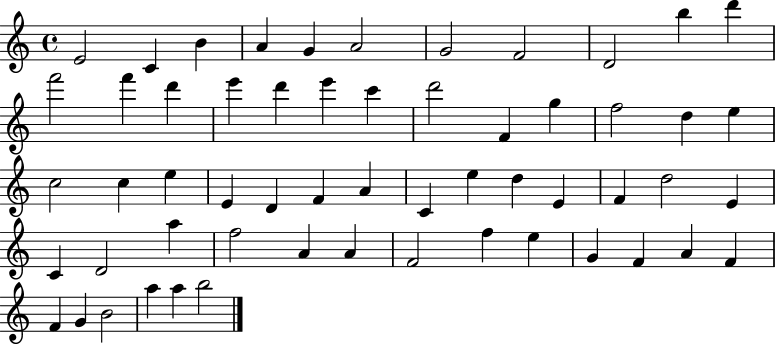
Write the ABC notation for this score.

X:1
T:
M:C
L:1/8
K:C
E4 C2 B2 | A2 G2 A4 | G4 F4 | D4 b2 d'2 |
f'4 f'2 d'2 | e'2 d'2 e'2 c'2 | d'4 F2 g2 | f4 d2 e2 |
c4 c2 e2 | E2 D2 F2 A2 | C2 e2 d2 E2 | F2 d4 E2 |
C2 D4 a2 | f4 A2 A2 | F4 f2 e2 | G2 F2 A2 F2 |
F2 G2 B4 | a2 a2 b4 |]